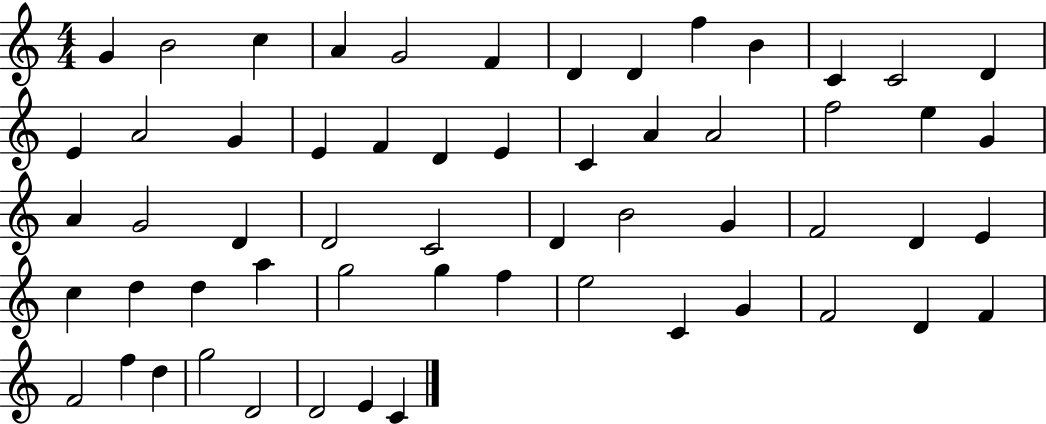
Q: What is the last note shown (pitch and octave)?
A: C4